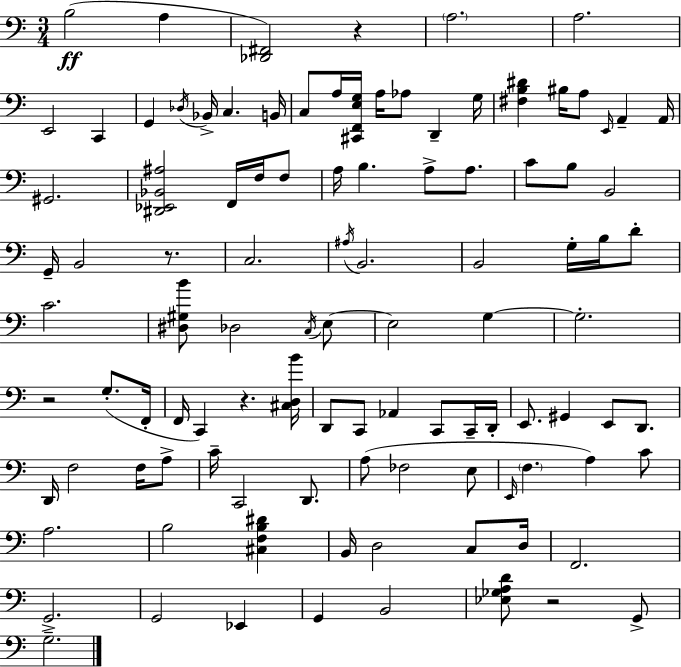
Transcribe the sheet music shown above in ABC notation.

X:1
T:
M:3/4
L:1/8
K:Am clef=bass
(!ff!B,4 A,2 | [_D,,^F,,]4) z2 | A,6 | A,6 |
E,,4 C,,2 | G,,2 {/_D,/2} !accent!_B,,/2 C,3 =B,,/2 | C, A,/2 [^C,,F,,E,G,]/2 A,/2 _A, !tenuto!D,,2 G,/2 | [^F,B,^D]2 ^B,/2 A, {E,,/2} !tenuto!A,,2 A,,/2 |
^G,,6 | [^D,,_E,,_B,,^A,]4 F,,/2 F,/2 F, | A,/2 B,3 !accent!A, A,3/2 | C B, B,,4 |
!tenuto!G,,/2 B,,4 z3/2 | C,6 | {/^A,/2} B,,6 | B,,4 .G,/2 B,/2 .D |
C6 | [^D,^G,B] _D,4 {/C,/2} E,- | E,4 G,2- | .G,6 |
z4 (.G,3/2 .F,,/2 | F,,/2 C,,2) z3 [^C,D,B]/2 | D,, C,, _A,,2 C,, !tenuto!C,,/2 .D,,/2 | E,,3/2 ^G,,2 E,, D,,3/2 |
D,,/2 F,4 F,/2 !accent!A, | !tenuto!C/2 C,,4 D,,3/2 | (A, _F,4 E, | {E,,/2} F,3 A,2) C |
A,6 | B,4 [^C,F,B,^D]2 | B,,/2 D,4 C, D,/2 | F,,6 |
!accent!G,,6 | G,,4 _E,,2 | G,,2 B,,4 | [_E,_G,A,D] z4 !accent!=G,, |
!tenuto!G,6 |]